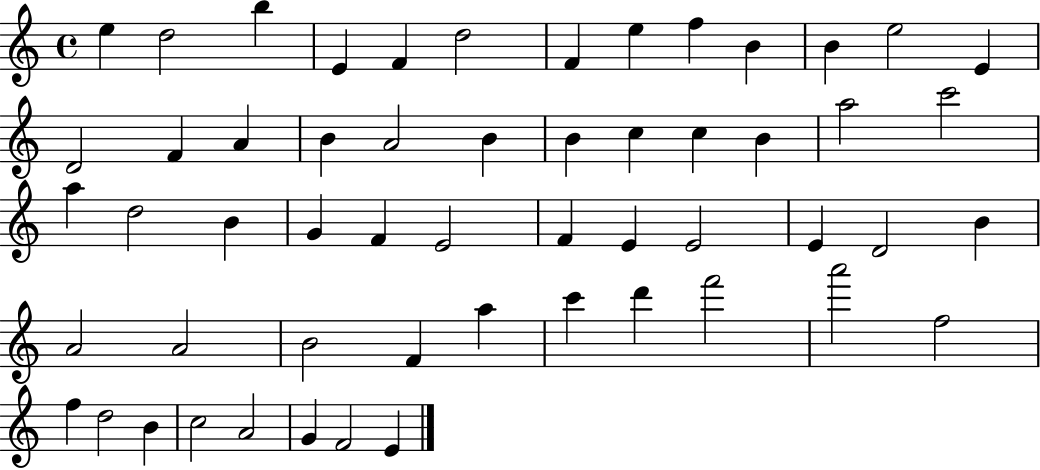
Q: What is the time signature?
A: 4/4